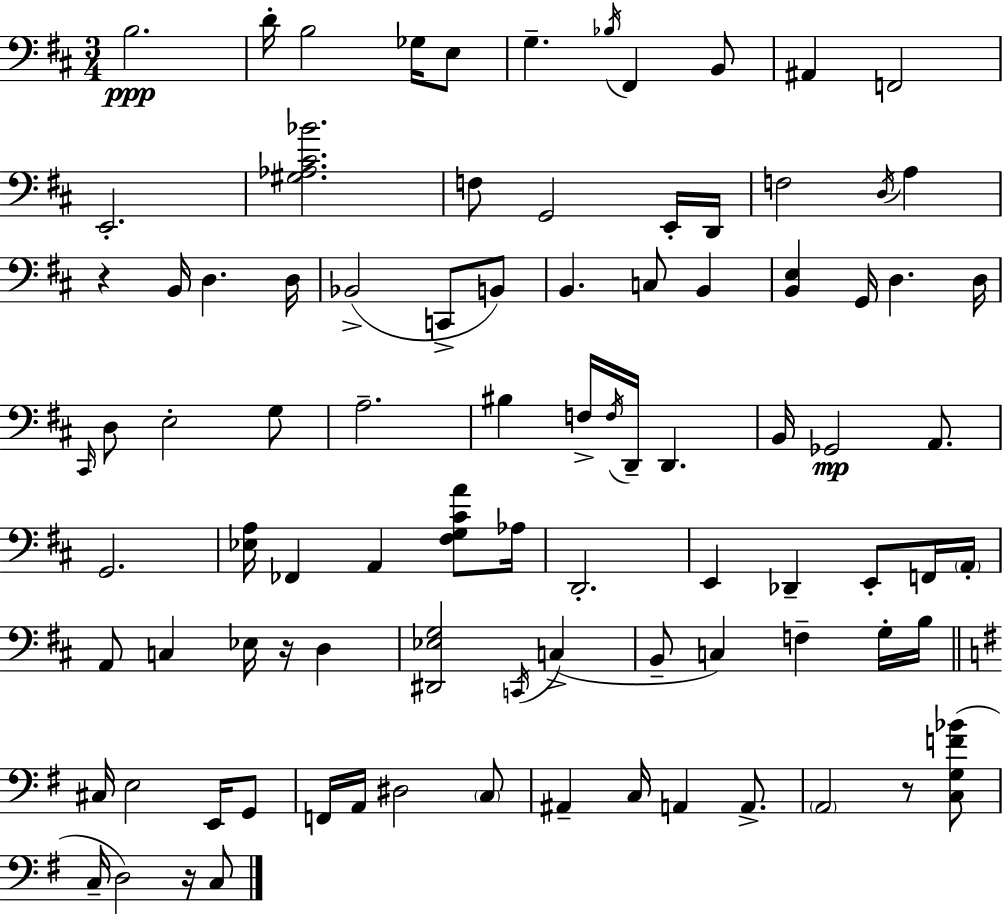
B3/h. D4/s B3/h Gb3/s E3/e G3/q. {Bb3/s} F#2/q B2/e A#2/q F2/h E2/h. [G#3,Ab3,C#4,Bb4]/h. F3/e G2/h E2/s D2/s F3/h {D3/s} A3/q R/q B2/s D3/q. D3/s Bb2/h C2/e B2/e B2/q. C3/e B2/q [B2,E3]/q G2/s D3/q. D3/s {C#2/s} D3/e E3/h G3/e A3/h. B#3/q F3/s {F3/s} D2/s D2/q. B2/s Gb2/h A2/e. G2/h. [Eb3,A3]/s Fb2/q A2/q [F#3,G3,C#4,A4]/e Ab3/s D2/h. E2/q Db2/q E2/e F2/s A2/s A2/e C3/q Eb3/s R/s D3/q [D#2,Eb3,G3]/h {C2/s} C3/q B2/e C3/q F3/q G3/s B3/s C#3/s E3/h E2/s G2/e F2/s A2/s D#3/h C3/e A#2/q C3/s A2/q A2/e. A2/h R/e [C3,G3,F4,Bb4]/e C3/s D3/h R/s C3/e